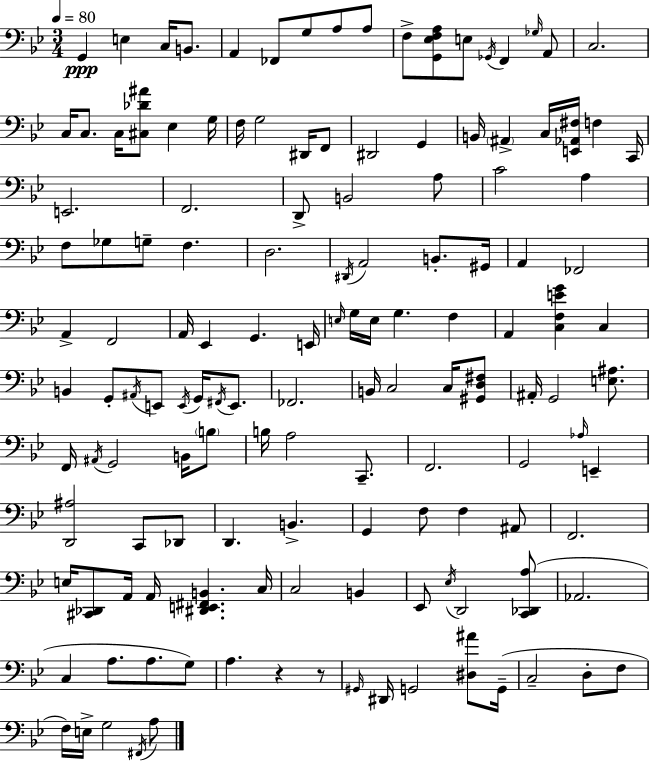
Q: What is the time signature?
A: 3/4